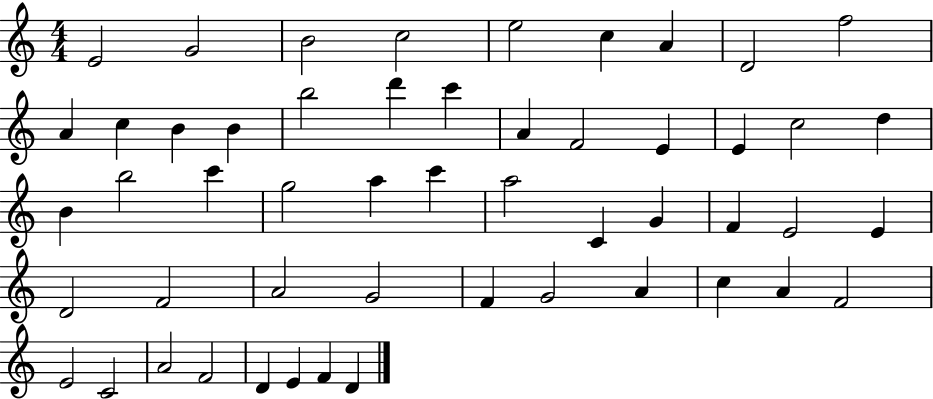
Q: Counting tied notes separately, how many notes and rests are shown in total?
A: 52